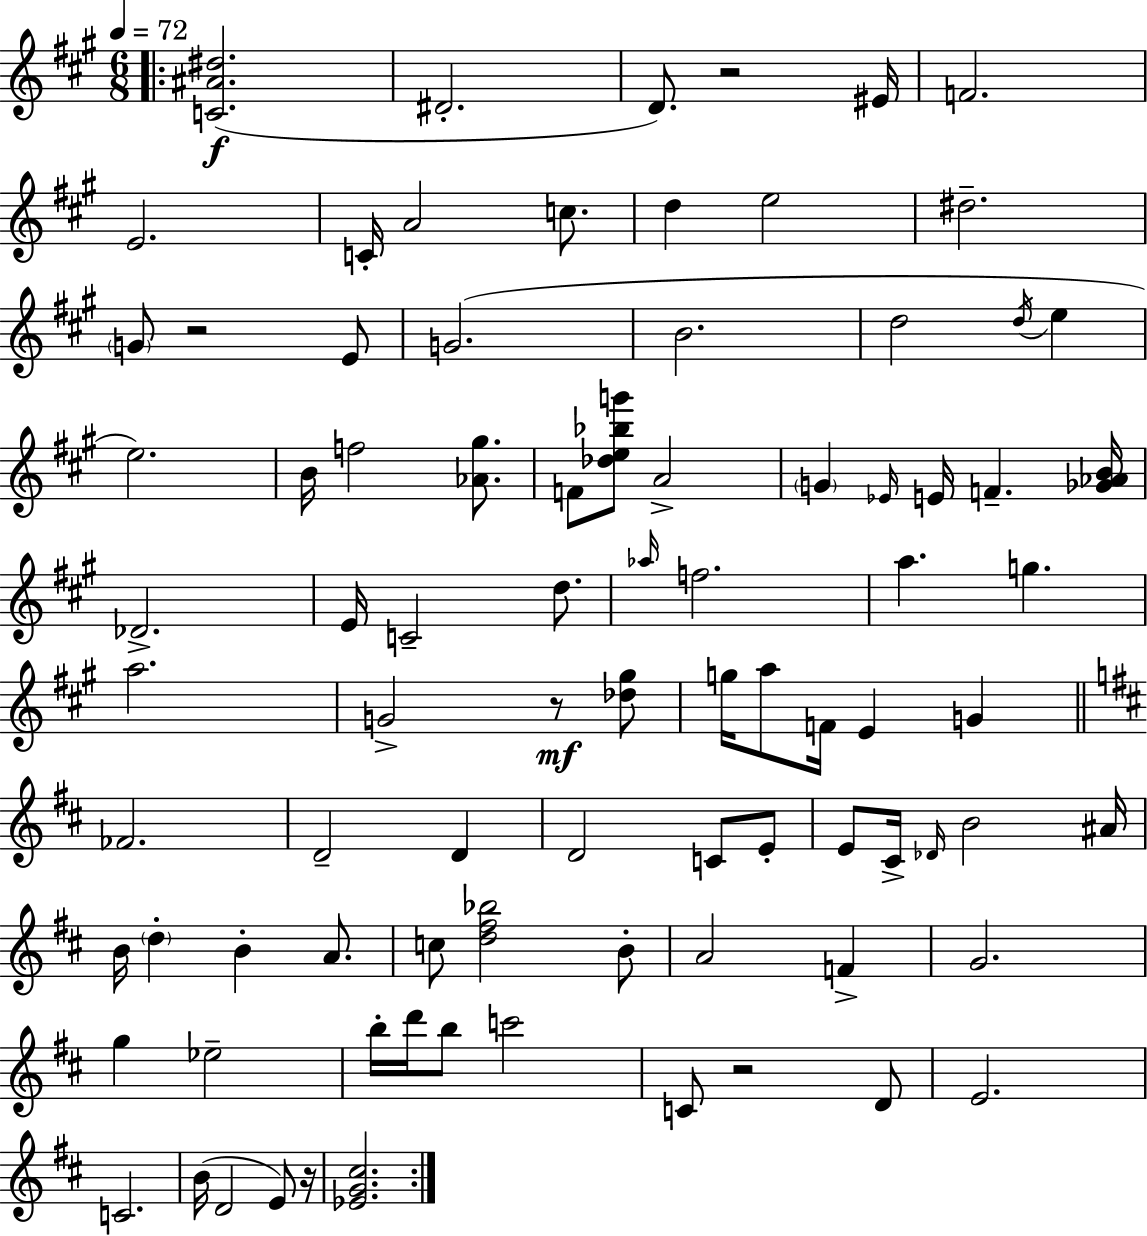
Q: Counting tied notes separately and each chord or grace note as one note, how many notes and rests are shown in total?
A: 87